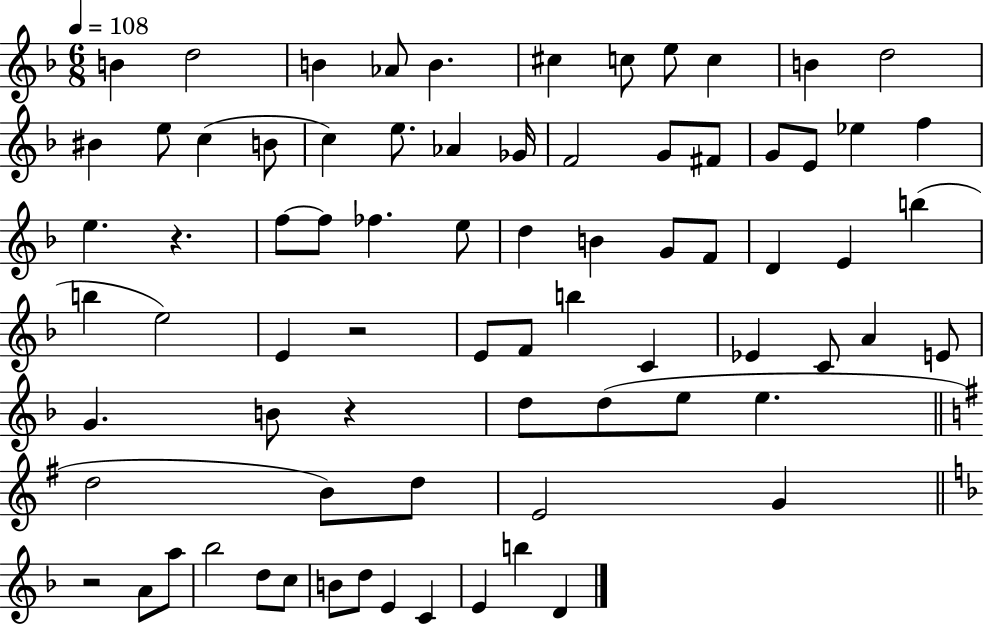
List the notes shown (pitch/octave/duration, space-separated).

B4/q D5/h B4/q Ab4/e B4/q. C#5/q C5/e E5/e C5/q B4/q D5/h B#4/q E5/e C5/q B4/e C5/q E5/e. Ab4/q Gb4/s F4/h G4/e F#4/e G4/e E4/e Eb5/q F5/q E5/q. R/q. F5/e F5/e Fb5/q. E5/e D5/q B4/q G4/e F4/e D4/q E4/q B5/q B5/q E5/h E4/q R/h E4/e F4/e B5/q C4/q Eb4/q C4/e A4/q E4/e G4/q. B4/e R/q D5/e D5/e E5/e E5/q. D5/h B4/e D5/e E4/h G4/q R/h A4/e A5/e Bb5/h D5/e C5/e B4/e D5/e E4/q C4/q E4/q B5/q D4/q